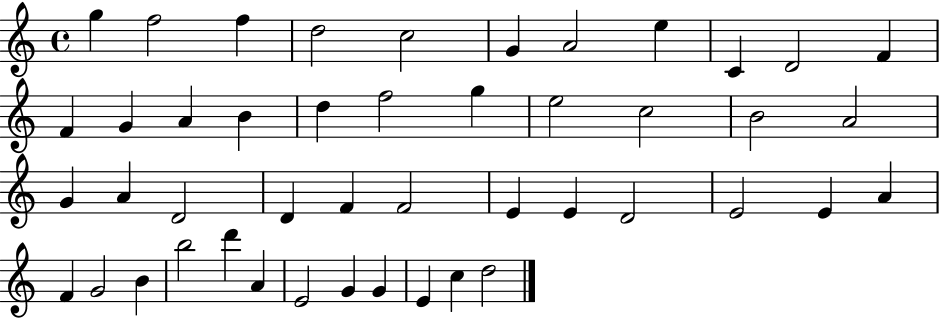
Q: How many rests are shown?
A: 0